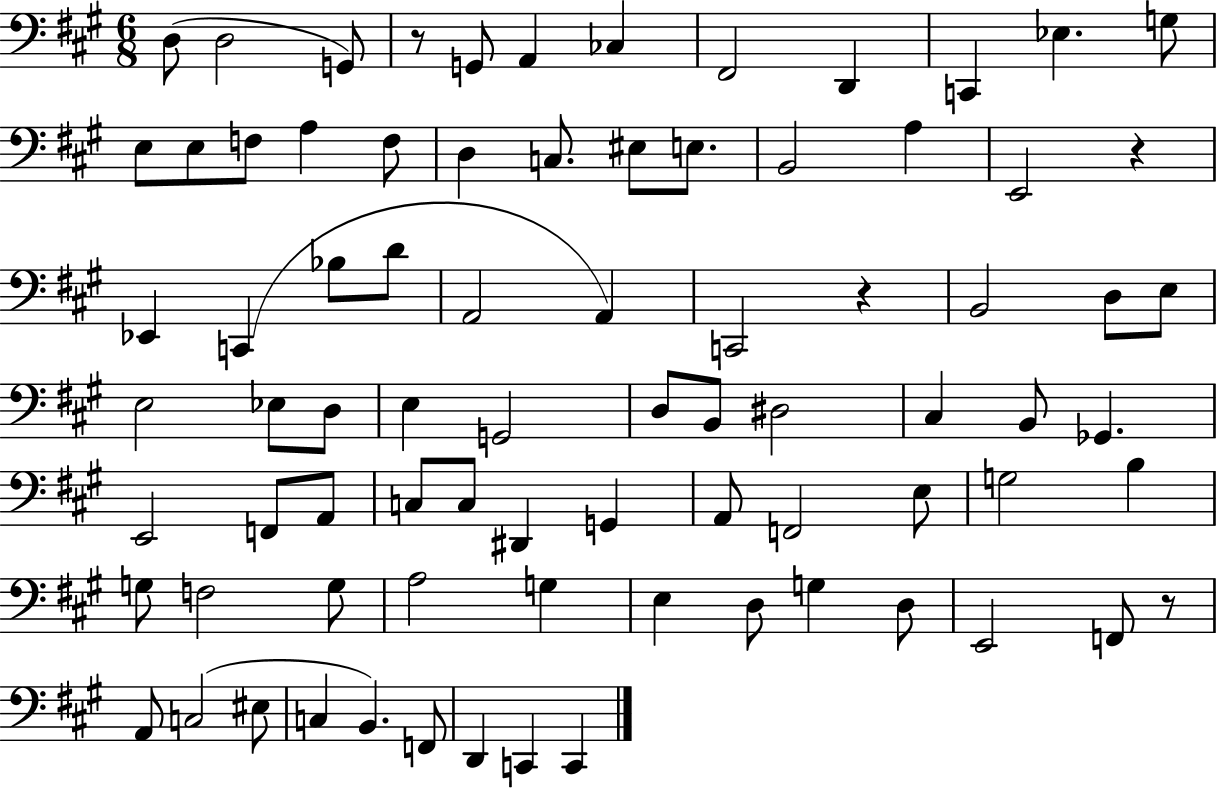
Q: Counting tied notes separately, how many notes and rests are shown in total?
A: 80